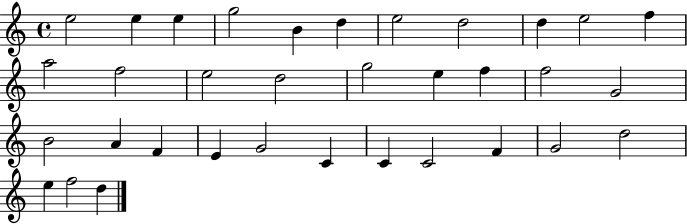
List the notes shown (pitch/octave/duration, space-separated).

E5/h E5/q E5/q G5/h B4/q D5/q E5/h D5/h D5/q E5/h F5/q A5/h F5/h E5/h D5/h G5/h E5/q F5/q F5/h G4/h B4/h A4/q F4/q E4/q G4/h C4/q C4/q C4/h F4/q G4/h D5/h E5/q F5/h D5/q